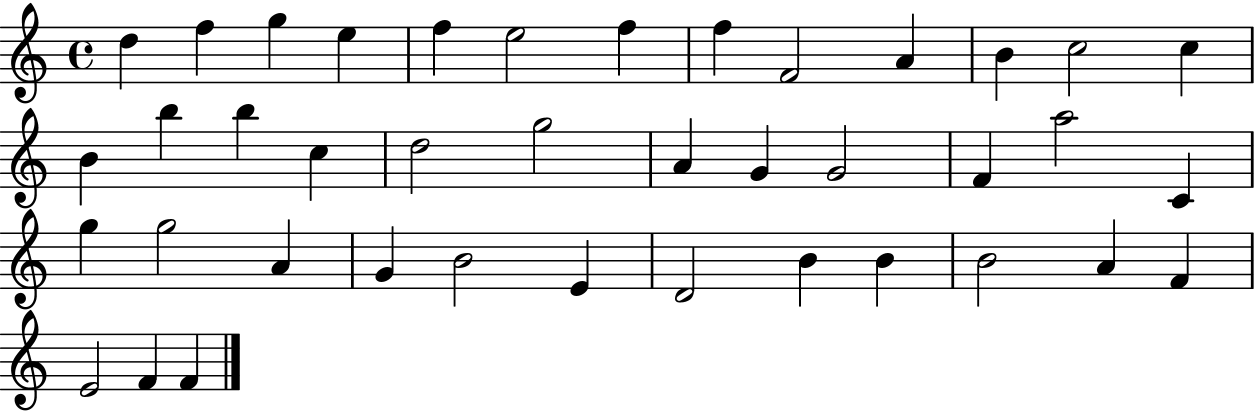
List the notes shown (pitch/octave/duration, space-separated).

D5/q F5/q G5/q E5/q F5/q E5/h F5/q F5/q F4/h A4/q B4/q C5/h C5/q B4/q B5/q B5/q C5/q D5/h G5/h A4/q G4/q G4/h F4/q A5/h C4/q G5/q G5/h A4/q G4/q B4/h E4/q D4/h B4/q B4/q B4/h A4/q F4/q E4/h F4/q F4/q